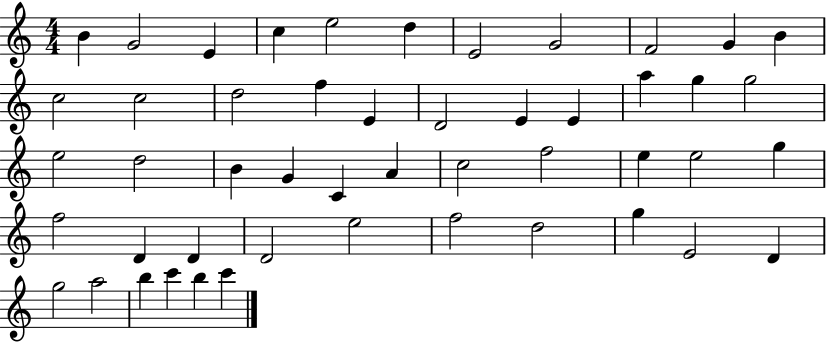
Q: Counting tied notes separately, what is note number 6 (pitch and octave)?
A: D5